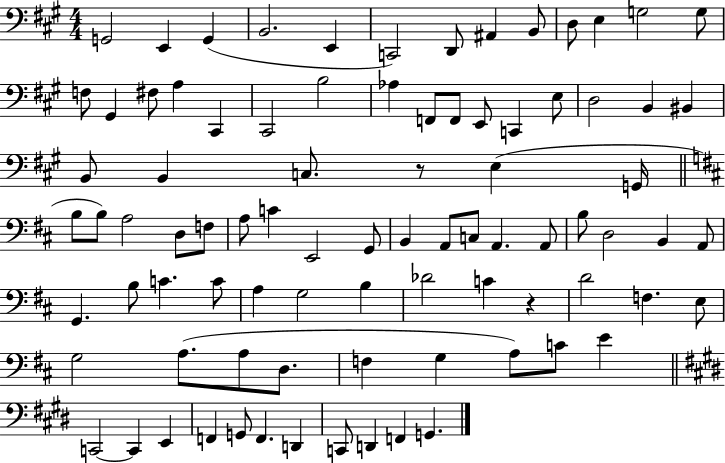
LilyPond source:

{
  \clef bass
  \numericTimeSignature
  \time 4/4
  \key a \major
  g,2 e,4 g,4( | b,2. e,4 | c,2) d,8 ais,4 b,8 | d8 e4 g2 g8 | \break f8 gis,4 fis8 a4 cis,4 | cis,2 b2 | aes4 f,8 f,8 e,8 c,4 e8 | d2 b,4 bis,4 | \break b,8 b,4 c8. r8 e4( g,16 | \bar "||" \break \key b \minor b8 b8) a2 d8 f8 | a8 c'4 e,2 g,8 | b,4 a,8 c8 a,4. a,8 | b8 d2 b,4 a,8 | \break g,4. b8 c'4. c'8 | a4 g2 b4 | des'2 c'4 r4 | d'2 f4. e8 | \break g2 a8.( a8 d8. | f4 g4 a8) c'8 e'4 | \bar "||" \break \key e \major c,2~ c,4 e,4 | f,4 g,8 f,4. d,4 | c,8 d,4 f,4 g,4. | \bar "|."
}